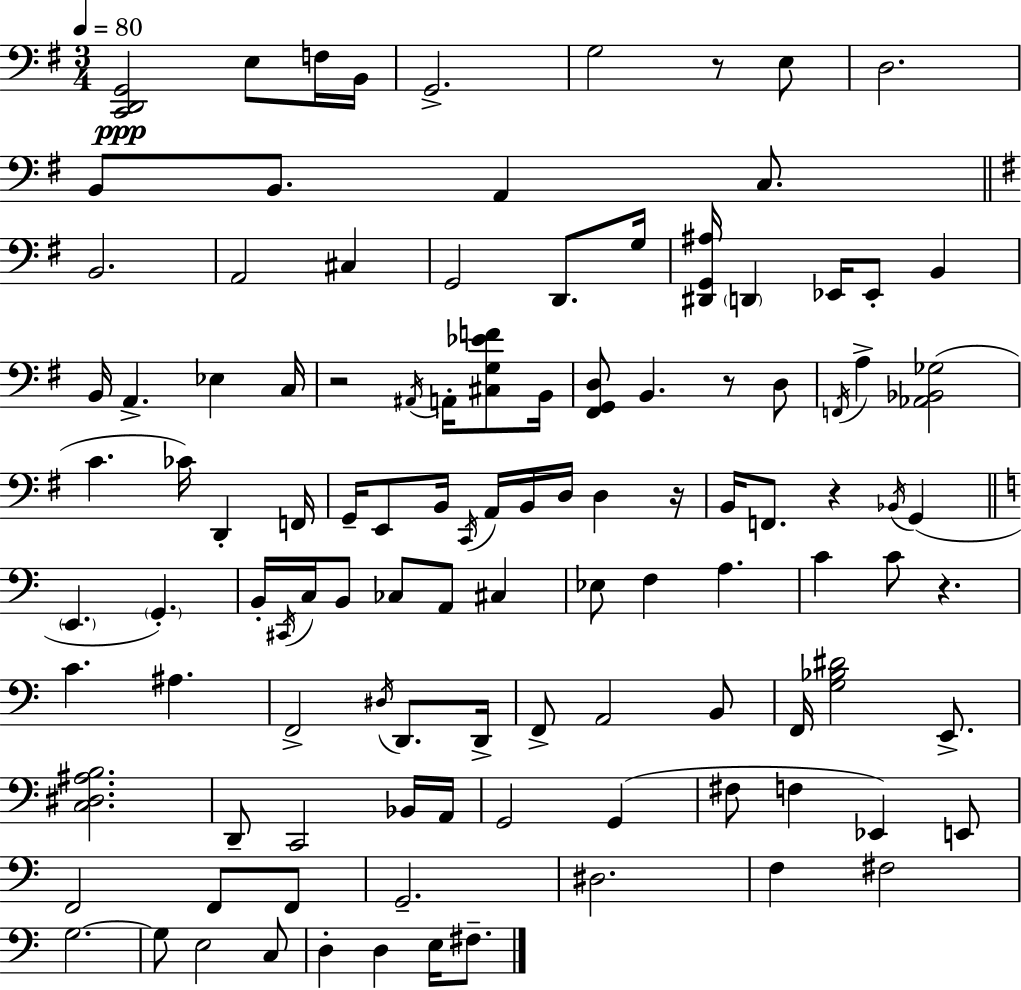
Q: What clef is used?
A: bass